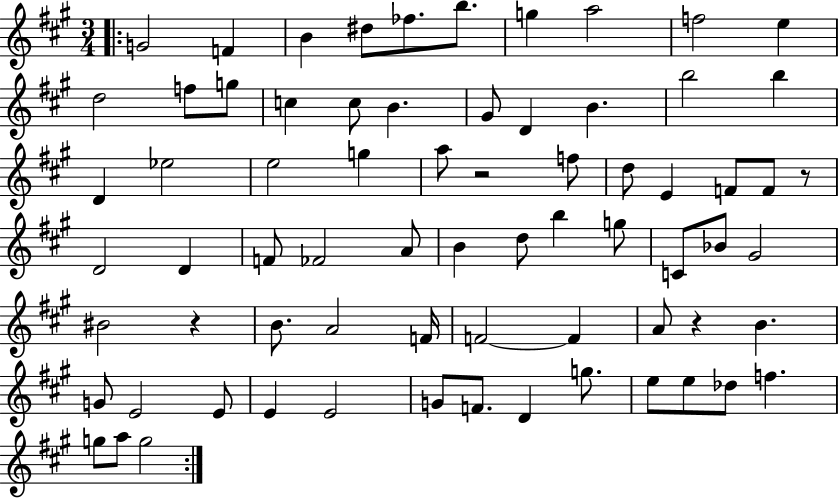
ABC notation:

X:1
T:
M:3/4
L:1/8
K:A
|: =G4 =F2 | B2 ^d _f3/2 b3/2 | =g2 a4 | =f4 e2 |
d4 =f =g | =c2 =c B3 | G D2 B3 | b4 b2 |
D2 _e4 | e4 =g2 | a z4 =f | d E2 =F =F z |
D4 D2 | =F _F4 A | B2 d b2 =g | =C _B G4 |
^B4 z2 | B3/2 A4 =F/2 | =F4- =F2 | A z2 B3 |
=G E4 E | E2 E4 | =G =F3/2 D2 =g3/2 | e e _d =f3 |
=g a =g4 :|